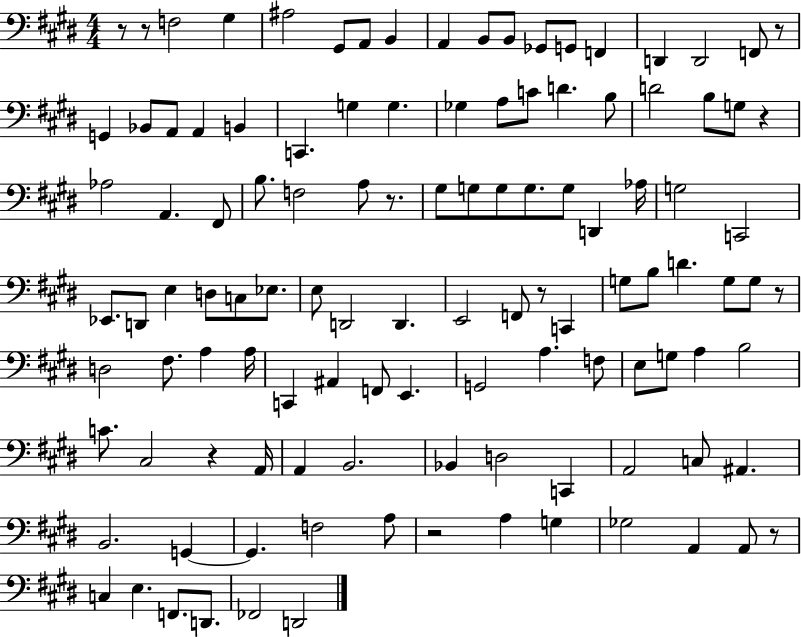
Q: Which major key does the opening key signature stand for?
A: E major